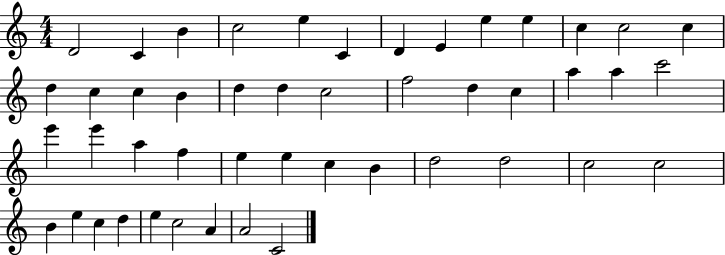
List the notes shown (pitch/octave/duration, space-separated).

D4/h C4/q B4/q C5/h E5/q C4/q D4/q E4/q E5/q E5/q C5/q C5/h C5/q D5/q C5/q C5/q B4/q D5/q D5/q C5/h F5/h D5/q C5/q A5/q A5/q C6/h E6/q E6/q A5/q F5/q E5/q E5/q C5/q B4/q D5/h D5/h C5/h C5/h B4/q E5/q C5/q D5/q E5/q C5/h A4/q A4/h C4/h